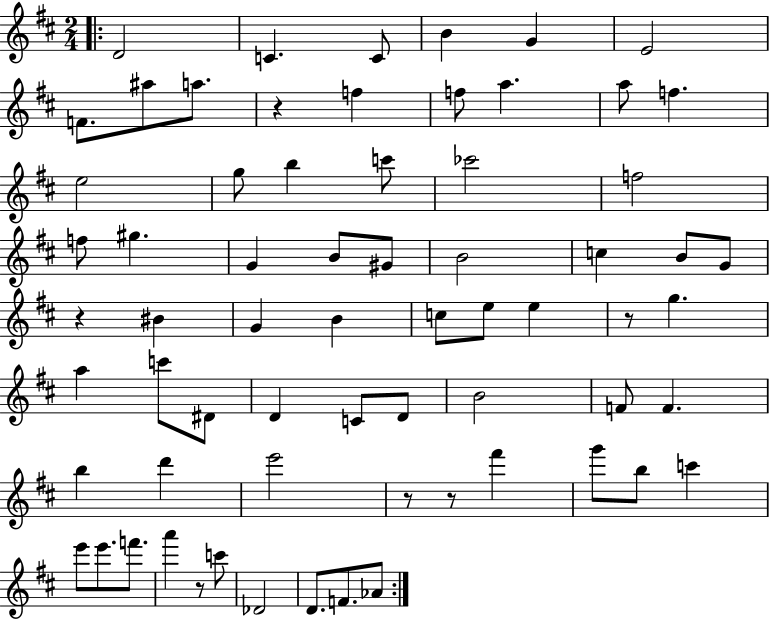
D4/h C4/q. C4/e B4/q G4/q E4/h F4/e. A#5/e A5/e. R/q F5/q F5/e A5/q. A5/e F5/q. E5/h G5/e B5/q C6/e Cb6/h F5/h F5/e G#5/q. G4/q B4/e G#4/e B4/h C5/q B4/e G4/e R/q B#4/q G4/q B4/q C5/e E5/e E5/q R/e G5/q. A5/q C6/e D#4/e D4/q C4/e D4/e B4/h F4/e F4/q. B5/q D6/q E6/h R/e R/e F#6/q G6/e B5/e C6/q E6/e E6/e. F6/e. A6/q R/e C6/e Db4/h D4/e. F4/e. Ab4/e